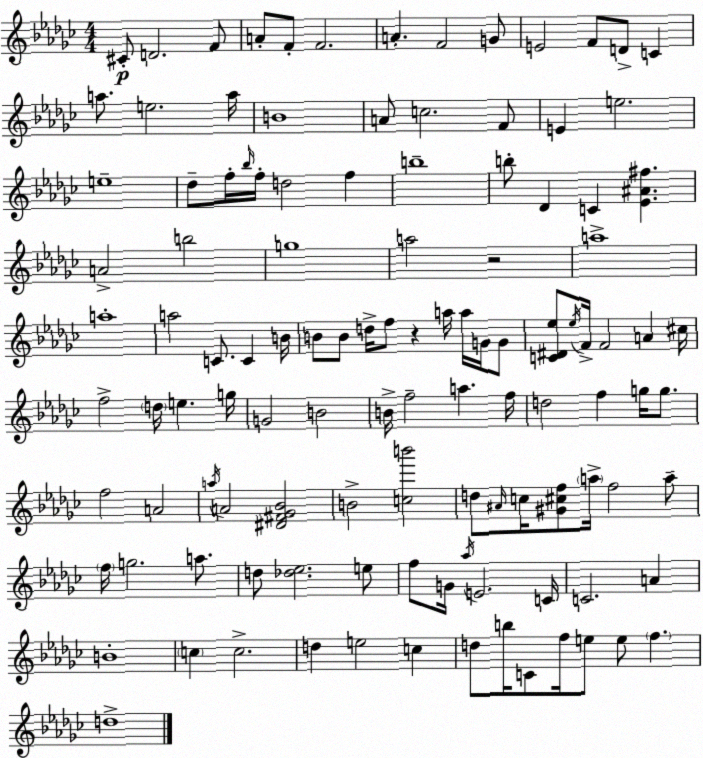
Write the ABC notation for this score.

X:1
T:
M:4/4
L:1/8
K:Ebm
!p!.^C =D6 F | .=A .F F6 | .=A3 F4 =G | =E4 F !accent!=D =C2 |
=a3/2 =e6 =a/2 | =B8 | =A =c6 F | =E2 =e6 |
!tenuto!=e8 | !tenuto!d .f/2 {b/2} .f/2 =d4 f2 | !tenuto!=b8 | .=b D2 =C2 [E^A^f]3 |
!accent!=A4 =b4 | =g8 | =a4 z4 | !accent!=a8 |
.=a8 | =a4 =C3/2 =C2 =B/2 | =B =B !accent!=d/2 f z2 =a/2 =a/2 =G/2 =G | [=C^De] {/e/2} !accent!F/2 F4 =A2 ^c/2 |
!accent!f4 =d/2 =e3 =g/2 | =G4 =B4 | !accent!=B/2 !tenuto!f4 =a3 f/2 | =d4 f2 =g/2 =g3/2 |
f4 =A4 | {/=a/2} =A4 [^D^FGB]4 | !accent!=B4 [=c=b']4 | =d {^A/2} =c/2 [^G^cf] !accent!=a/2 f4 !tenuto!=a |
f/2 =g6 =a3/2 | =d [_de]6 =e | f =G/2 {/a/2} =E6 =C/2 | =C6 =A2 |
.=B8 | =c2 !accent!=c6 | =d2 =e4 =c2 | =d =b/2 =C f/2 =e =e f3 |
!accent!=d8 |]